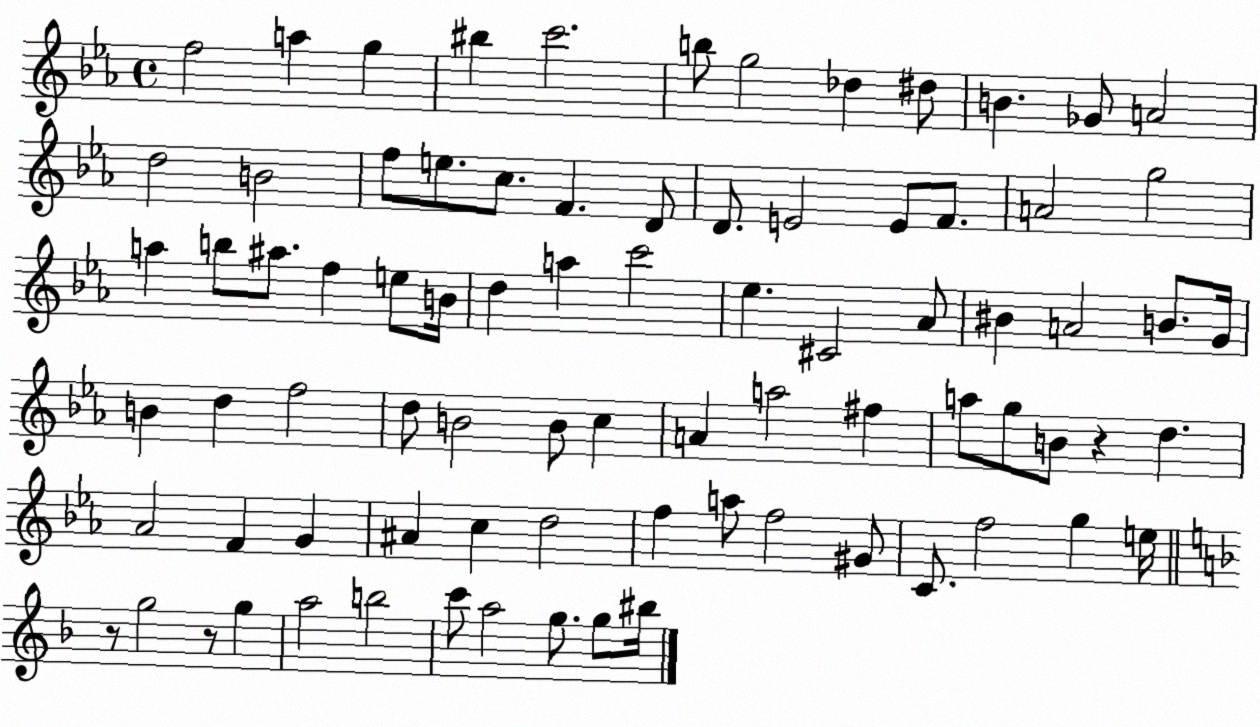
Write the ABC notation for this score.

X:1
T:
M:C
L:1/8
K:Eb
f4 =a2 g2 | ^b2 c'6 | =b g4 _d2 ^d | =B3 _G =A4 |
d4 =B4 | f =e3/2 c3/2 F3 D | D3/2 =E4 =E F3/2 | =A4 g4 |
=a2 =b ^a3/2 f2 =e =B/2 | d2 =a2 c'4 | e3 ^C4 A | ^B2 =A4 =B3/2 G/2 |
=B2 d2 f4 | d =B4 =B c2 | =A2 =a4 ^f2 | =a g =B z2 d3 |
A4 F2 G2 | ^A2 c2 d4 | f2 =a f4 ^G | C3/2 f4 g2 =e/2 ||
K:F
z g4 z g2 | a4 =b4 | c' a4 g3/2 g ^b/2 |]